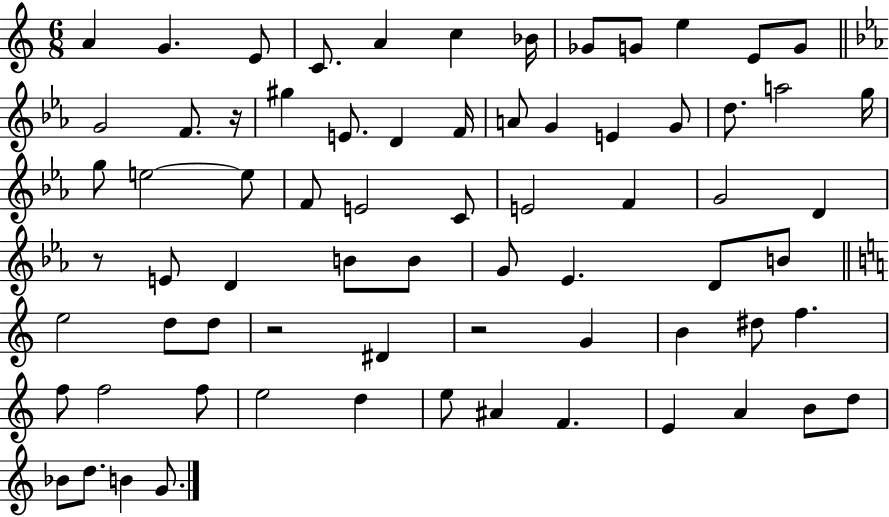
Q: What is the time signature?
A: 6/8